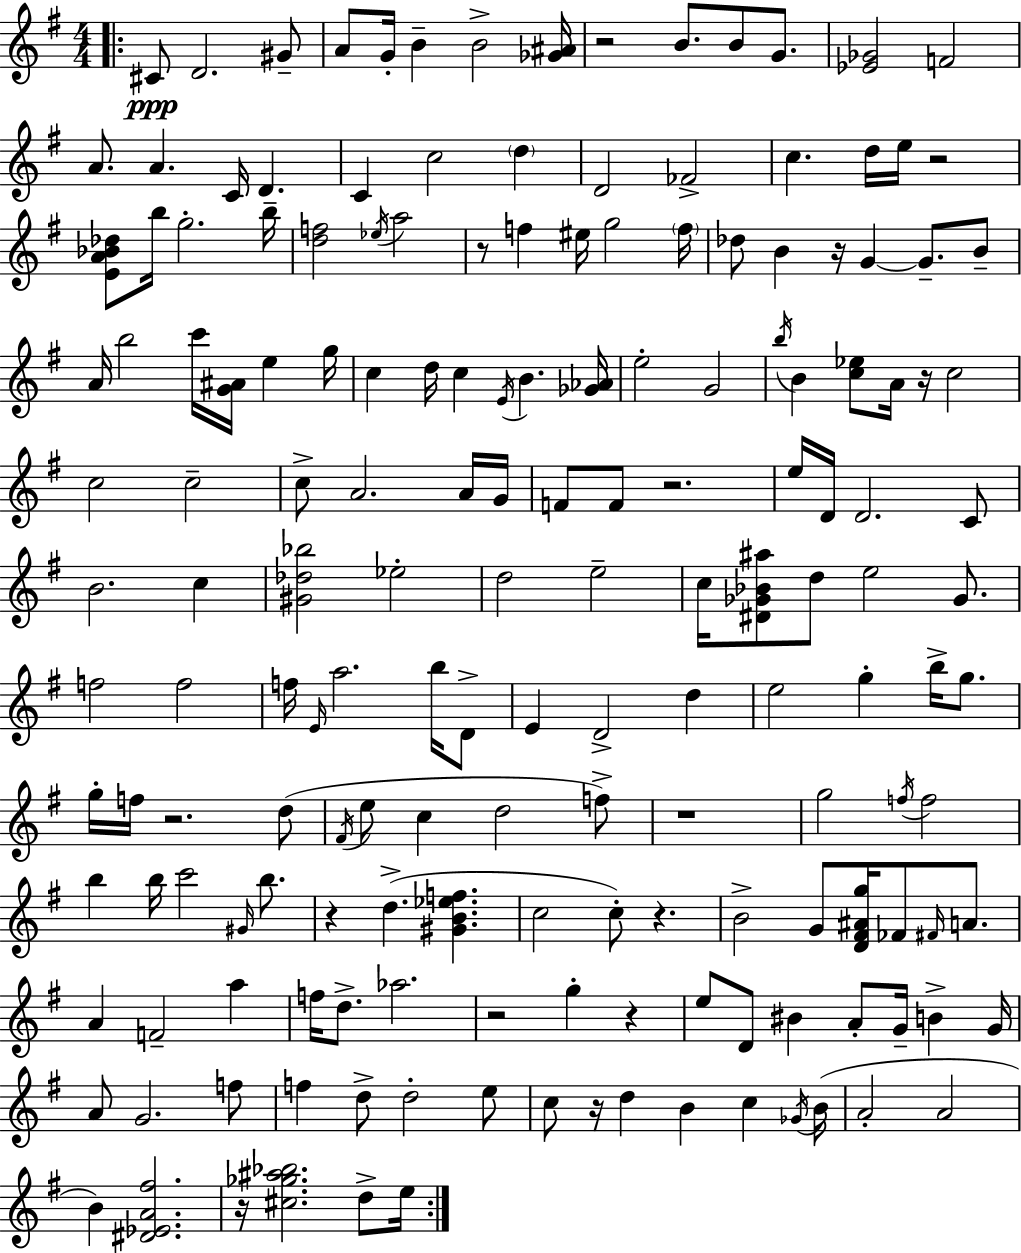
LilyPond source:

{
  \clef treble
  \numericTimeSignature
  \time 4/4
  \key e \minor
  \repeat volta 2 { \bar ".|:" cis'8\ppp d'2. gis'8-- | a'8 g'16-. b'4-- b'2-> <ges' ais'>16 | r2 b'8. b'8 g'8. | <ees' ges'>2 f'2 | \break a'8. a'4. c'16 d'4. | c'4 c''2 \parenthesize d''4 | d'2 fes'2-> | c''4. d''16 e''16 r2 | \break <e' a' bes' des''>8 b''16 g''2.-. b''16-- | <d'' f''>2 \acciaccatura { ees''16 } a''2 | r8 f''4 eis''16 g''2 \parenthesize f''16 | des''8 b'4 r16 g'4~ g'8.-- b'8-- | \break a'16 b''2 c'''16 <g' ais'>16 e''4 g''16 | c''4 d''16 c''4 \acciaccatura { e'16 } b'4. <ges' aes'>16 | e''2-. g'2 | \acciaccatura { b''16 } b'4 <c'' ees''>8 a'16 r16 c''2 | \break c''2 c''2-- | c''8-> a'2. a'16 g'16 | f'8 f'8 r2. | e''16 d'16 d'2. c'8 | \break b'2. c''4 | <gis' des'' bes''>2 ees''2-. | d''2 e''2-- | c''16 <dis' ges' bes' ais''>8 d''8 e''2 ges'8. | \break f''2 f''2 | f''16 \grace { e'16 } a''2. b''16 d'8-> | e'4 d'2-> d''4 | e''2 g''4-. b''16-> g''8. | \break g''16-. f''16 r2. d''8( | \acciaccatura { fis'16 } e''8 c''4 d''2 f''8->) | r1 | g''2 \acciaccatura { f''16 } f''2 | \break b''4 b''16 c'''2 \grace { gis'16 } b''8. | r4 d''4.->( <gis' b' ees'' f''>4. | c''2 c''8-.) r4. | b'2-> g'8 <d' fis' ais' g''>16 fes'8 \grace { fis'16 } a'8. | \break a'4 f'2-- a''4 | f''16 d''8.-> aes''2. | r2 g''4-. r4 | e''8 d'8 bis'4 a'8-. g'16-- b'4-> g'16 | \break a'8 g'2. f''8 | f''4 d''8-> d''2-. e''8 | c''8 r16 d''4 b'4 c''4 \acciaccatura { ges'16 } b'16( | a'2-. a'2 | \break b'4) <dis' ees' a' fis''>2. | r16 <cis'' ges'' ais'' bes''>2. d''8-> e''16 | }
}